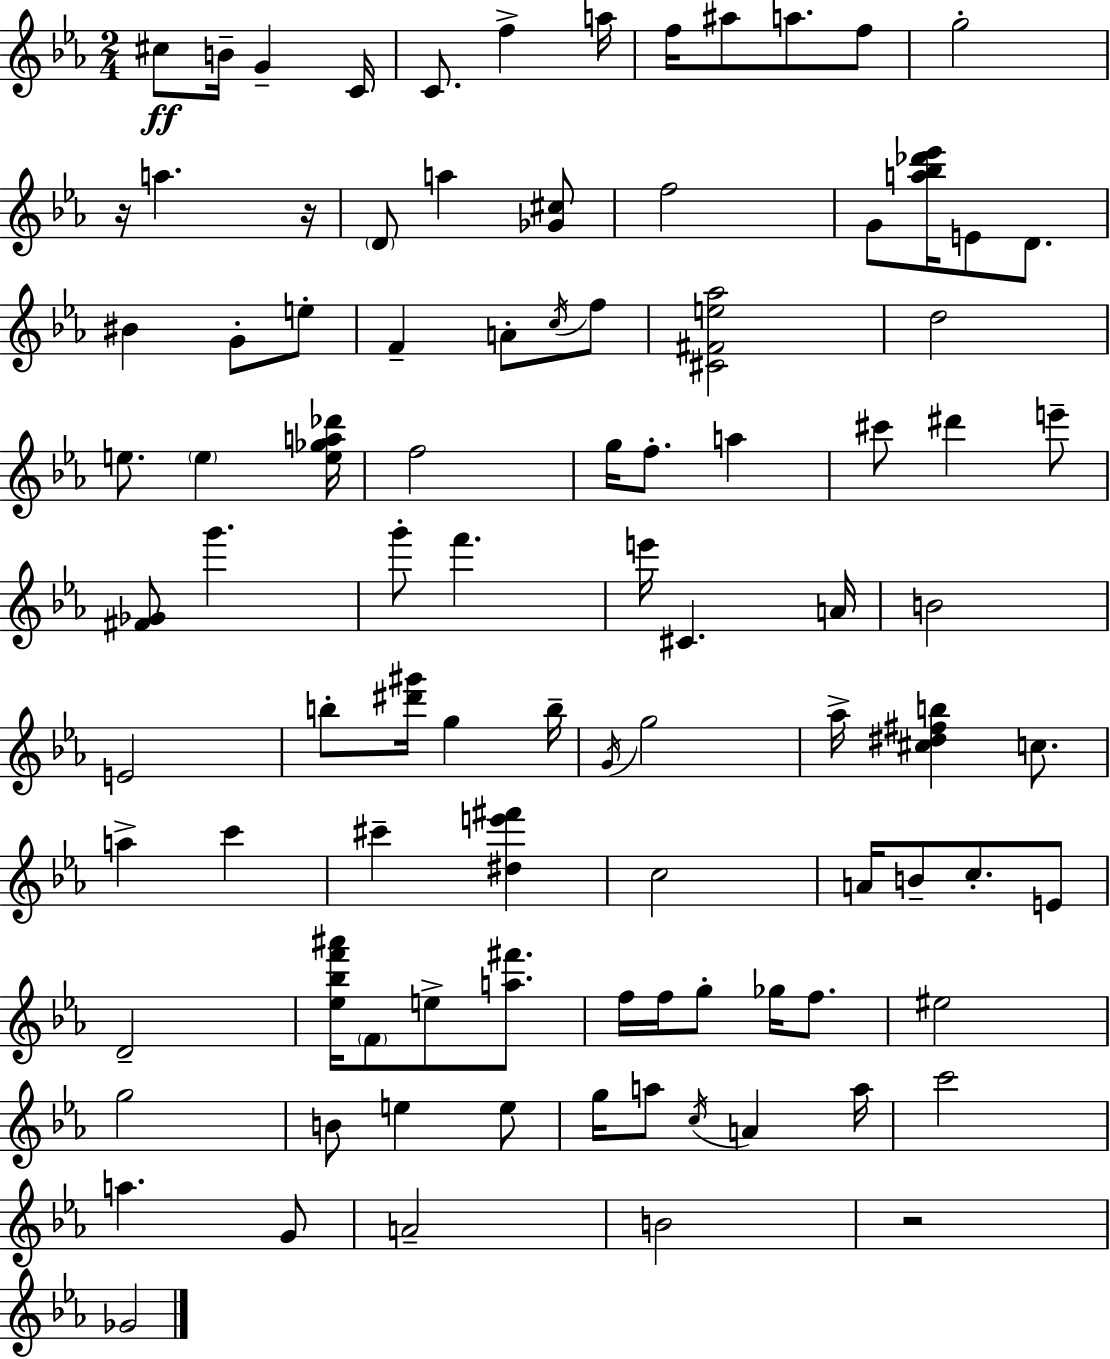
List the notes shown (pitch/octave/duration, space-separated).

C#5/e B4/s G4/q C4/s C4/e. F5/q A5/s F5/s A#5/e A5/e. F5/e G5/h R/s A5/q. R/s D4/e A5/q [Gb4,C#5]/e F5/h G4/e [A5,Bb5,Db6,Eb6]/s E4/e D4/e. B#4/q G4/e E5/e F4/q A4/e {C5/s} F5/e [C#4,F#4,E5,Ab5]/h D5/h E5/e. E5/q [E5,Gb5,A5,Db6]/s F5/h G5/s F5/e. A5/q C#6/e D#6/q E6/e [F#4,Gb4]/e G6/q. G6/e F6/q. E6/s C#4/q. A4/s B4/h E4/h B5/e [D#6,G#6]/s G5/q B5/s {G4/s} G5/h Ab5/s [C#5,D#5,F#5,B5]/q C5/e. A5/q C6/q C#6/q [D#5,E6,F#6]/q C5/h A4/s B4/e C5/e. E4/e D4/h [Eb5,Bb5,F6,A#6]/s F4/e E5/e [A5,F#6]/e. F5/s F5/s G5/e Gb5/s F5/e. E#5/h G5/h B4/e E5/q E5/e G5/s A5/e {C5/s} A4/q A5/s C6/h A5/q. G4/e A4/h B4/h R/h Gb4/h